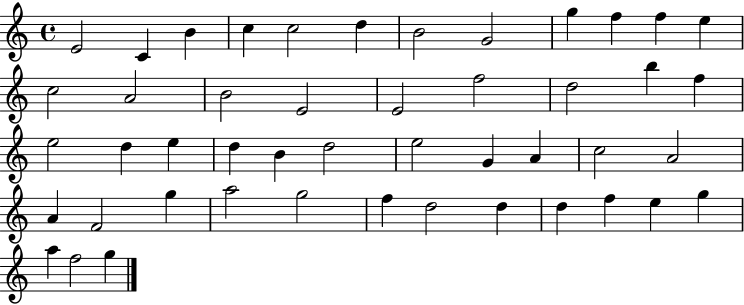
X:1
T:
M:C
L:1/8
K:C
E4 C2 B2 | c2 c4 d2 | B4 G4 | g2 f2 f2 e2 |
c4 A4 | B4 E4 | E4 f4 | d4 b2 f2 |
e4 d2 e2 | d2 B2 d4 | e4 G2 A2 | c4 A4 |
A2 F4 g2 | a4 g4 | f2 d4 d2 | d2 f2 e2 g2 |
a2 f4 g2 |]